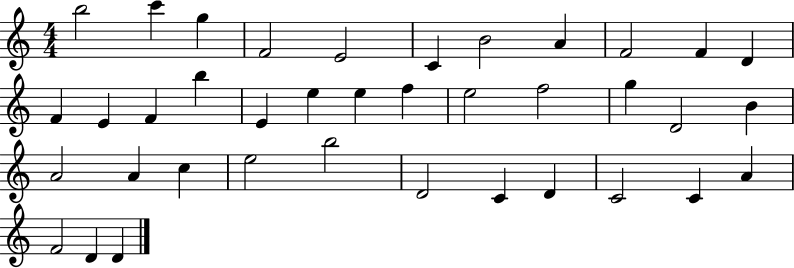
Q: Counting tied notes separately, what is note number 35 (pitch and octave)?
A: A4